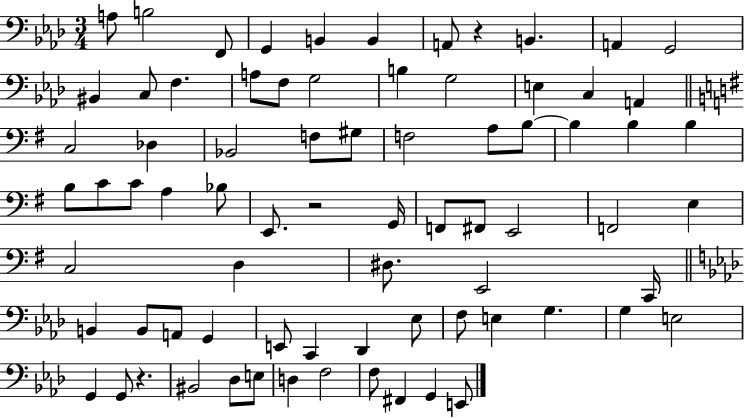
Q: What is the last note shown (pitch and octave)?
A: E2